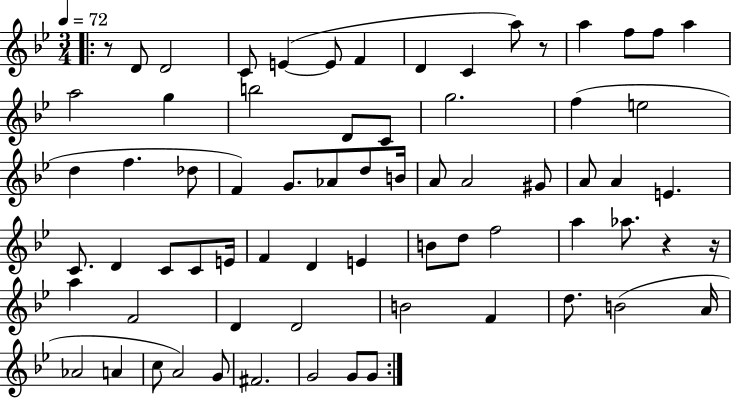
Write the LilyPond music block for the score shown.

{
  \clef treble
  \numericTimeSignature
  \time 3/4
  \key bes \major
  \tempo 4 = 72
  \repeat volta 2 { \bar ".|:" r8 d'8 d'2 | c'8 e'4~( e'8 f'4 | d'4 c'4 a''8) r8 | a''4 f''8 f''8 a''4 | \break a''2 g''4 | b''2 d'8 c'8 | g''2. | f''4( e''2 | \break d''4 f''4. des''8 | f'4) g'8. aes'8 d''8 b'16 | a'8 a'2 gis'8 | a'8 a'4 e'4. | \break c'8. d'4 c'8 c'8 e'16 | f'4 d'4 e'4 | b'8 d''8 f''2 | a''4 aes''8. r4 r16 | \break a''4 f'2 | d'4 d'2 | b'2 f'4 | d''8. b'2( a'16 | \break aes'2 a'4 | c''8 a'2) g'8 | fis'2. | g'2 g'8 g'8 | \break }
}